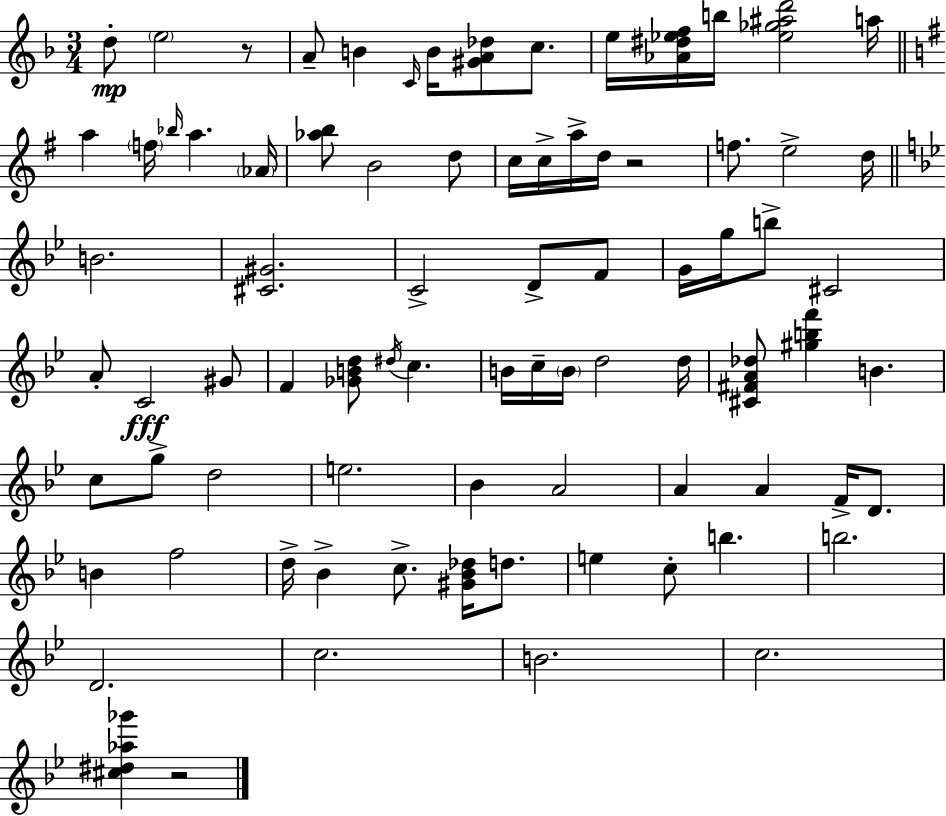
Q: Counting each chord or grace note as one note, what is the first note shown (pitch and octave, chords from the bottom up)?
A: D5